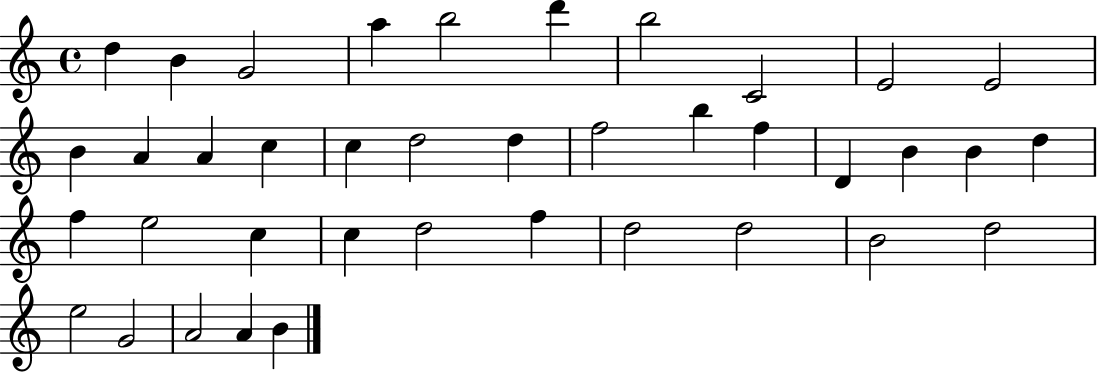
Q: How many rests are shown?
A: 0